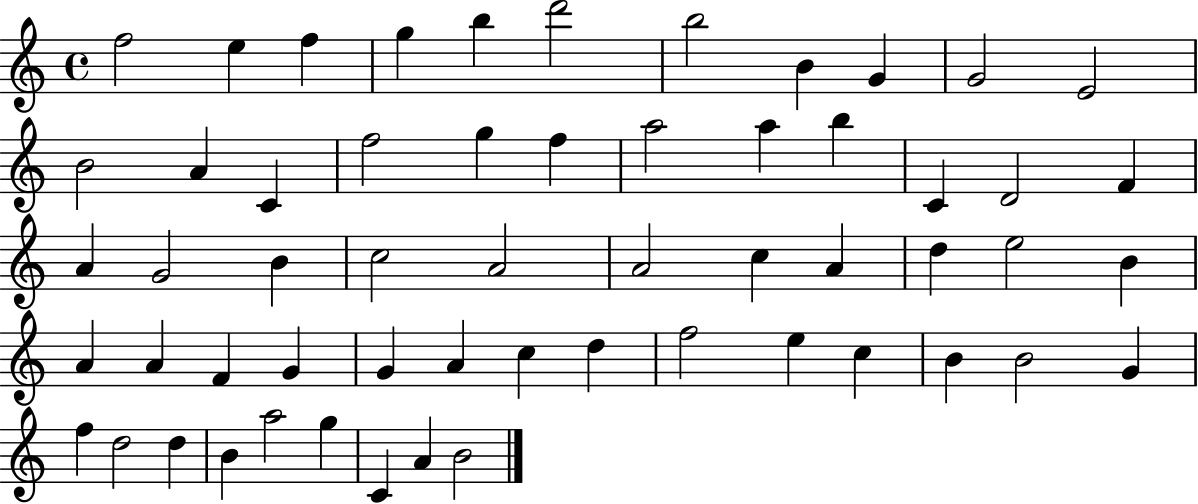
{
  \clef treble
  \time 4/4
  \defaultTimeSignature
  \key c \major
  f''2 e''4 f''4 | g''4 b''4 d'''2 | b''2 b'4 g'4 | g'2 e'2 | \break b'2 a'4 c'4 | f''2 g''4 f''4 | a''2 a''4 b''4 | c'4 d'2 f'4 | \break a'4 g'2 b'4 | c''2 a'2 | a'2 c''4 a'4 | d''4 e''2 b'4 | \break a'4 a'4 f'4 g'4 | g'4 a'4 c''4 d''4 | f''2 e''4 c''4 | b'4 b'2 g'4 | \break f''4 d''2 d''4 | b'4 a''2 g''4 | c'4 a'4 b'2 | \bar "|."
}